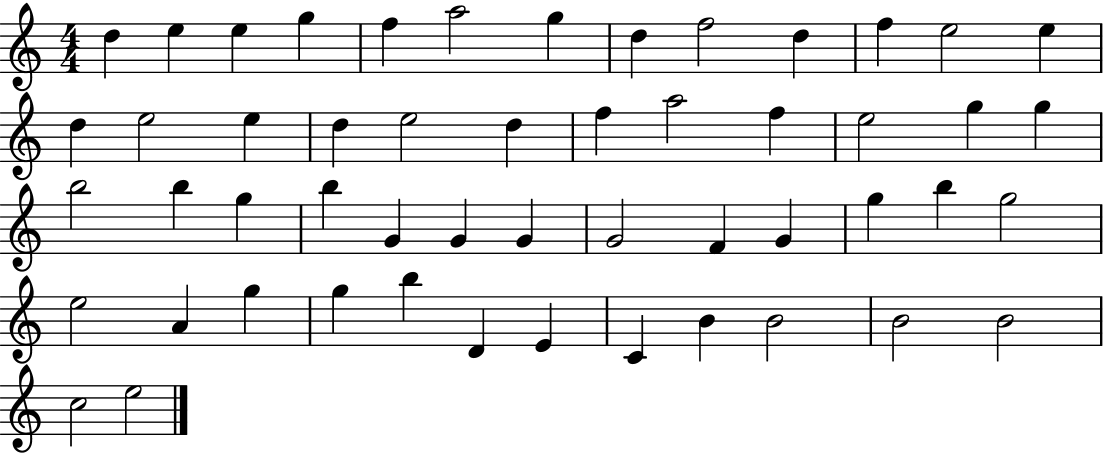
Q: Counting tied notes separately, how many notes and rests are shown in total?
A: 52